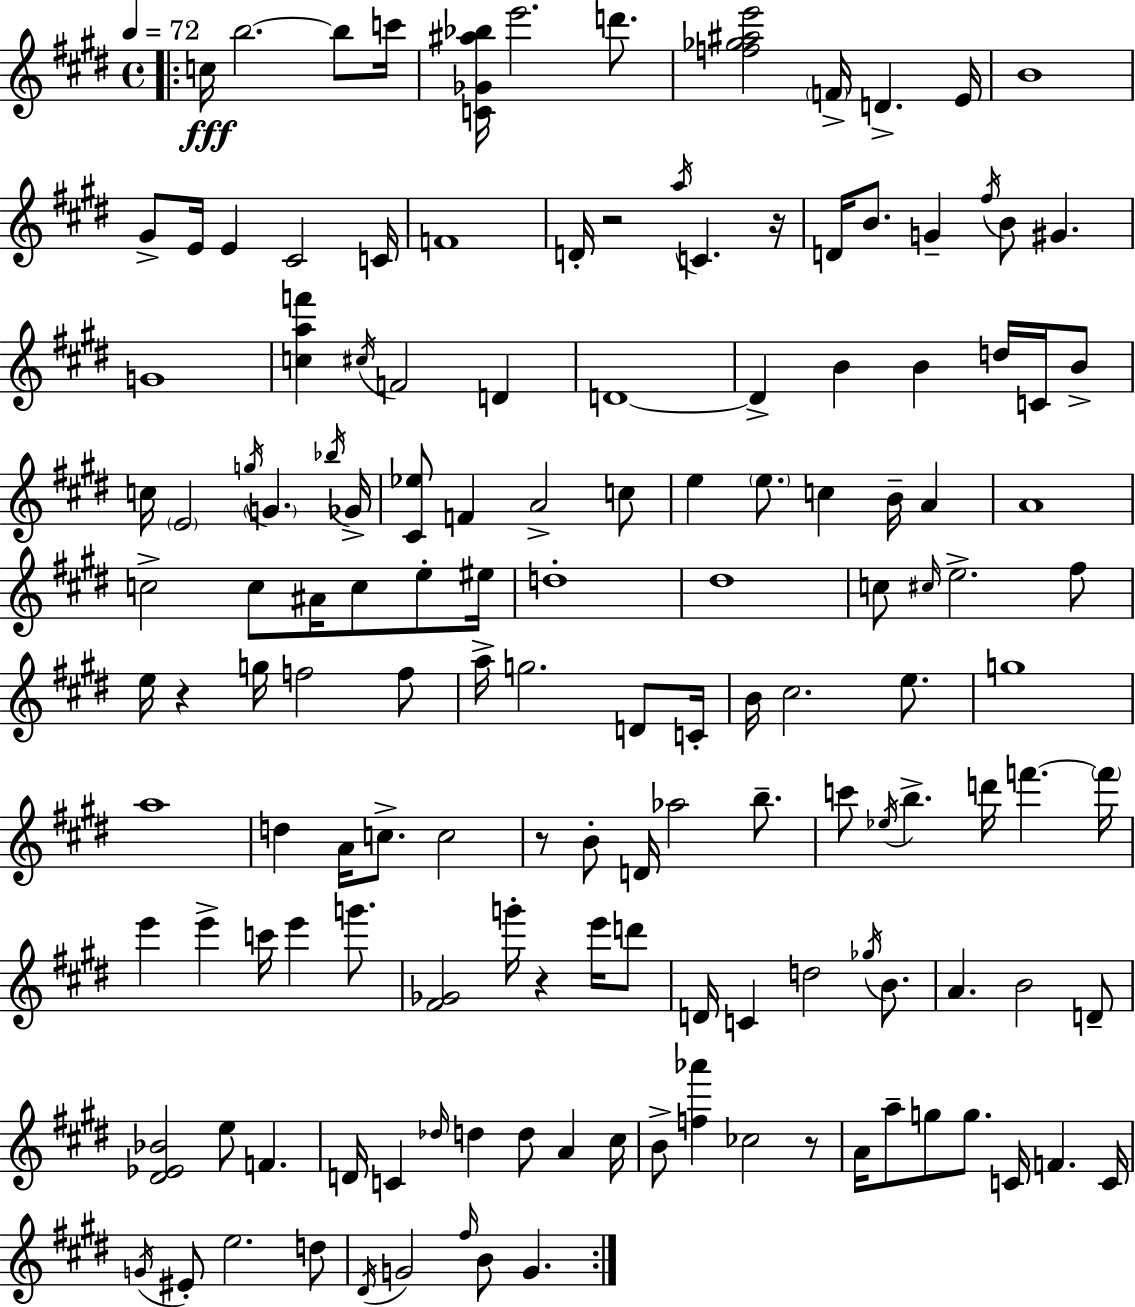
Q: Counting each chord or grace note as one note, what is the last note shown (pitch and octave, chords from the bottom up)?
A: G4